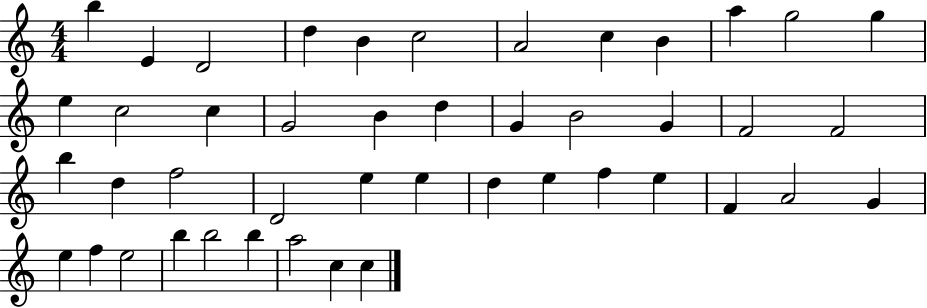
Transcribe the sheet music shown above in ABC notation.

X:1
T:
M:4/4
L:1/8
K:C
b2 E2 D4 | d2 B2 c4 | A4 c2 B2 | a2 g4 g2 |
e2 c4 c2 | G4 B2 d2 | G2 B4 G2 | F4 F4 |
b2 d2 f4 | D4 e2 e2 | d2 e2 f2 e2 | F2 A4 G2 |
e2 f2 e4 | b2 b4 b2 | a4 c2 c2 |]